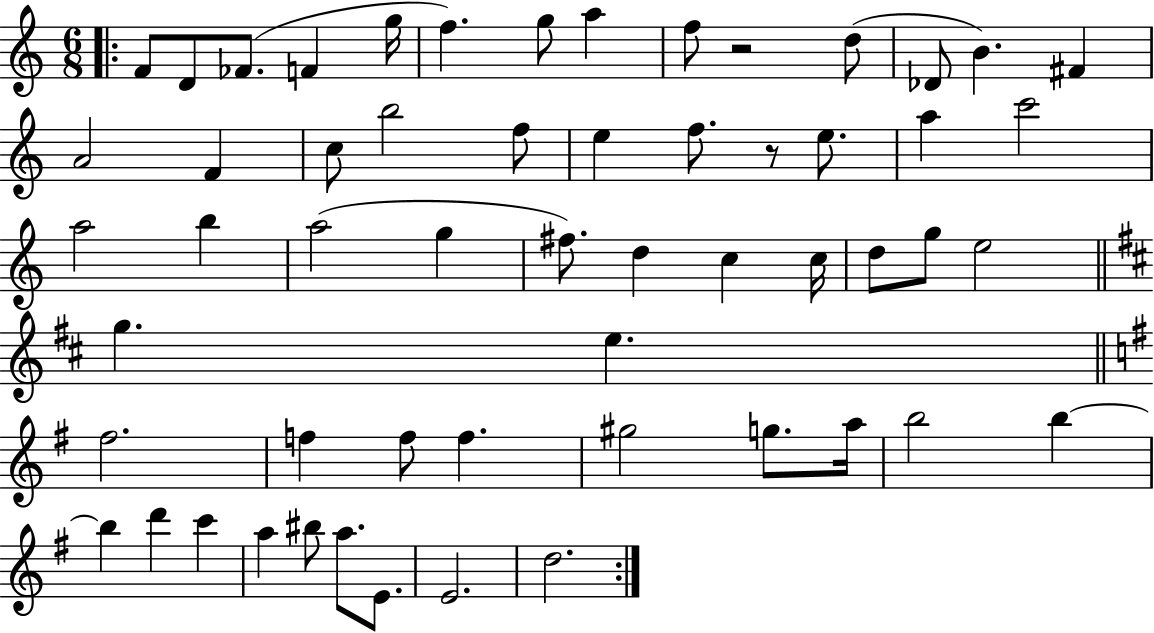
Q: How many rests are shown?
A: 2